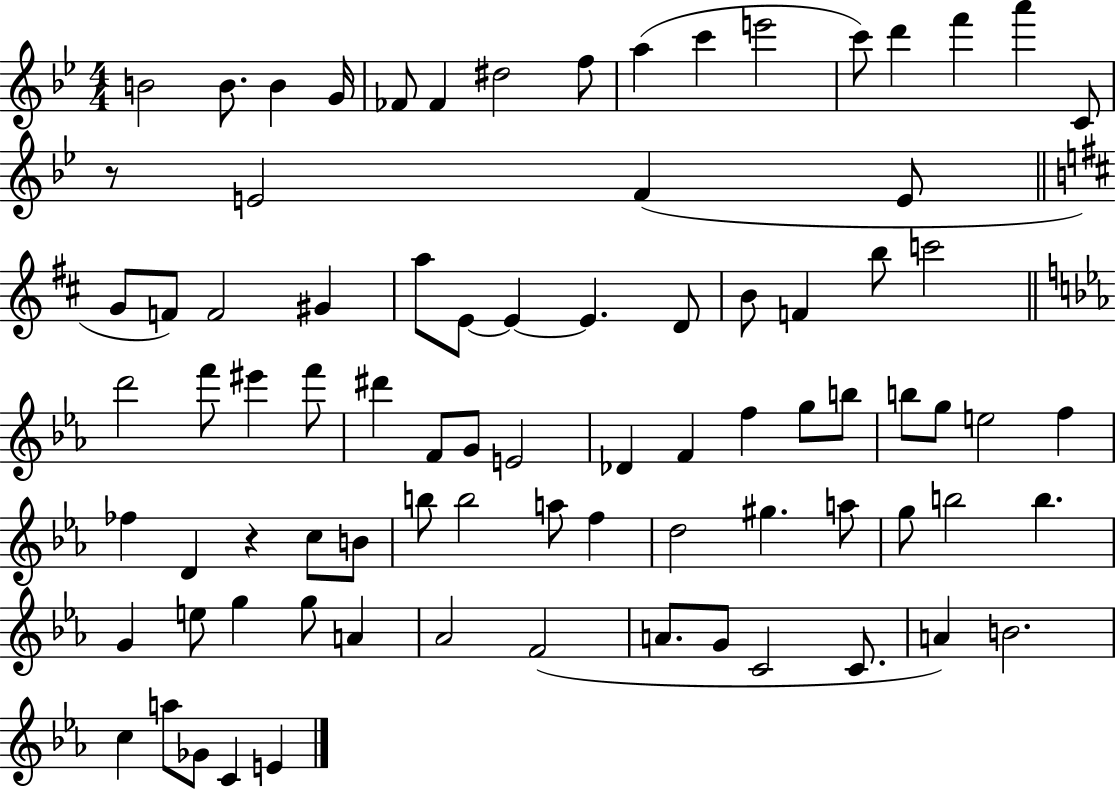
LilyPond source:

{
  \clef treble
  \numericTimeSignature
  \time 4/4
  \key bes \major
  b'2 b'8. b'4 g'16 | fes'8 fes'4 dis''2 f''8 | a''4( c'''4 e'''2 | c'''8) d'''4 f'''4 a'''4 c'8 | \break r8 e'2 f'4( e'8 | \bar "||" \break \key b \minor g'8 f'8) f'2 gis'4 | a''8 e'8~ e'4~ e'4. d'8 | b'8 f'4 b''8 c'''2 | \bar "||" \break \key c \minor d'''2 f'''8 eis'''4 f'''8 | dis'''4 f'8 g'8 e'2 | des'4 f'4 f''4 g''8 b''8 | b''8 g''8 e''2 f''4 | \break fes''4 d'4 r4 c''8 b'8 | b''8 b''2 a''8 f''4 | d''2 gis''4. a''8 | g''8 b''2 b''4. | \break g'4 e''8 g''4 g''8 a'4 | aes'2 f'2( | a'8. g'8 c'2 c'8. | a'4) b'2. | \break c''4 a''8 ges'8 c'4 e'4 | \bar "|."
}